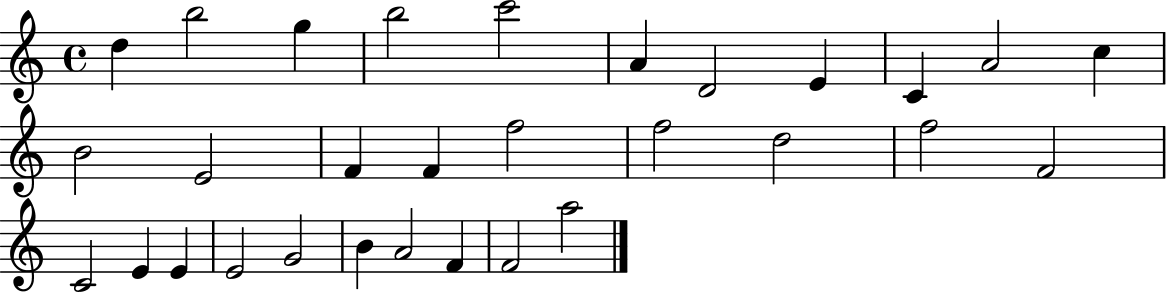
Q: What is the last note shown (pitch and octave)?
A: A5